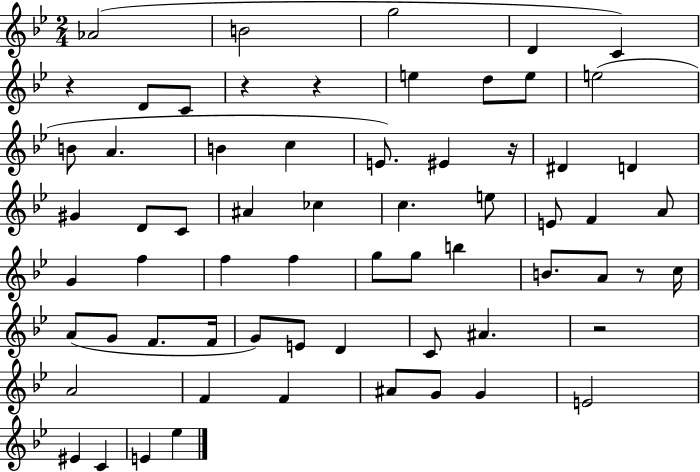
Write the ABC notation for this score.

X:1
T:
M:2/4
L:1/8
K:Bb
(_A4 | =B4 | g4 | D2 C2) |
z2 D C | z2 z2 | =e2 d =e | (=e4 |
=B A3 | =B2 c2 | =E3/2) ^E2 z/2 | ^D2 =D2 |
^G2 D C | ^A2 _c2 | c3 =e | =E F2 A |
G2 f2 | f2 f2 | g g =b2 | =B3/2 A z c/2 |
(A G F3/2 F/2 | G) =E D2 | C ^A3 | z4 |
A4 | F2 F2 | ^A G G2 | =E4 |
^E2 C2 | =E2 _e2 |]